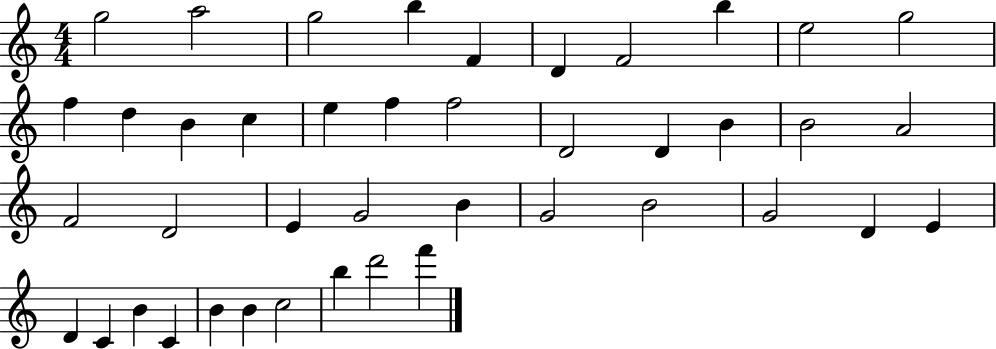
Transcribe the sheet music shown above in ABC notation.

X:1
T:
M:4/4
L:1/8
K:C
g4 a4 | g4 b2 F2 | D2 F4 b2 | e4 g4 |
f2 d2 B2 c2 | e2 f2 f4 | D4 D2 B2 | B4 A4 |
F4 D4 | E2 G4 B2 | G4 B4 | G4 D2 E2 |
D2 C2 B2 C2 | B2 B2 c4 | b2 d'4 f'2 |]